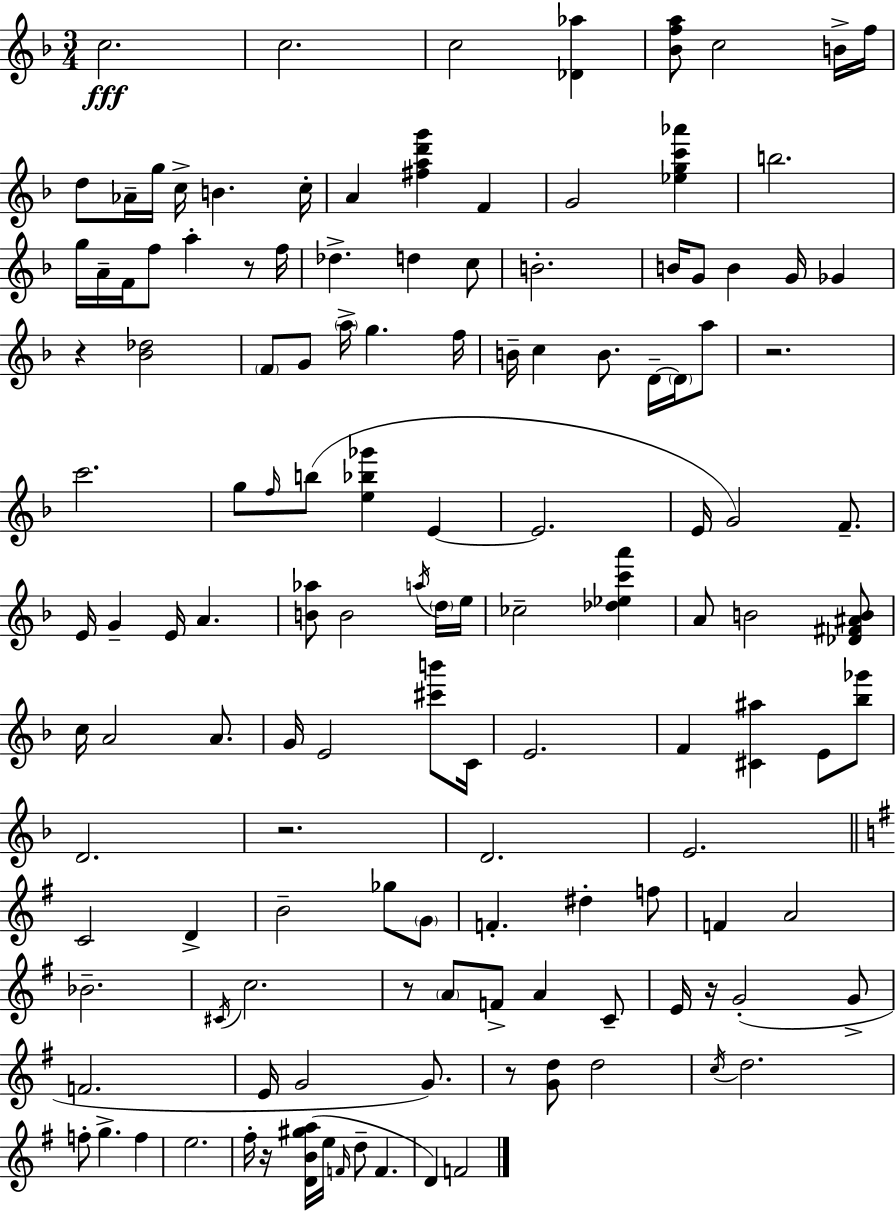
{
  \clef treble
  \numericTimeSignature
  \time 3/4
  \key d \minor
  c''2.\fff | c''2. | c''2 <des' aes''>4 | <bes' f'' a''>8 c''2 b'16-> f''16 | \break d''8 aes'16-- g''16 c''16-> b'4. c''16-. | a'4 <fis'' a'' d''' g'''>4 f'4 | g'2 <ees'' g'' c''' aes'''>4 | b''2. | \break g''16 a'16-- f'16 f''8 a''4-. r8 f''16 | des''4.-> d''4 c''8 | b'2.-. | b'16 g'8 b'4 g'16 ges'4 | \break r4 <bes' des''>2 | \parenthesize f'8 g'8 \parenthesize a''16-> g''4. f''16 | b'16-- c''4 b'8. d'16--~ \parenthesize d'16 a''8 | r2. | \break c'''2. | g''8 \grace { f''16 } b''8( <e'' bes'' ges'''>4 e'4~ | e'2. | e'16 g'2) f'8.-- | \break e'16 g'4-- e'16 a'4. | <b' aes''>8 b'2 \acciaccatura { a''16 } \parenthesize d''16 e''16 | ces''2-- <des'' ees'' c''' a'''>4 | a'8 b'2 <des' fis' ais' b'>8 | \break c''16 a'2 a'8. | g'16 e'2 <cis''' b'''>8 c'16 | e'2. | f'4 <cis' ais''>4 e'8 <bes'' ges'''>8 | \break d'2. | r2. | d'2. | e'2. | \break \bar "||" \break \key e \minor c'2 d'4-> | b'2-- ges''8 \parenthesize g'8 | f'4.-. dis''4-. f''8 | f'4 a'2 | \break bes'2.-- | \acciaccatura { cis'16 } c''2. | r8 \parenthesize a'8 f'8-> a'4 c'8-- | e'16 r16 g'2-.( g'8-> | \break f'2. | e'16 g'2 g'8.) | r8 <g' d''>8 d''2 | \acciaccatura { c''16 } d''2. | \break f''8-. g''4.-> f''4 | e''2. | fis''16-. r16 <d' b' gis'' a''>16( e''16 \grace { f'16 } d''8-- f'4. | d'4) f'2 | \break \bar "|."
}